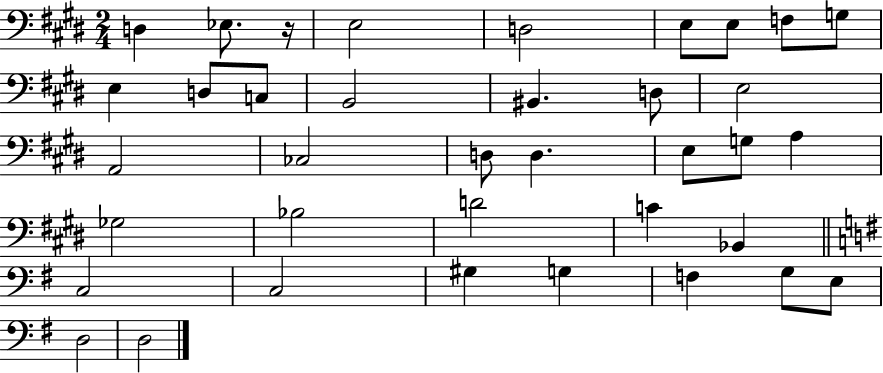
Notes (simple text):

D3/q Eb3/e. R/s E3/h D3/h E3/e E3/e F3/e G3/e E3/q D3/e C3/e B2/h B#2/q. D3/e E3/h A2/h Cb3/h D3/e D3/q. E3/e G3/e A3/q Gb3/h Bb3/h D4/h C4/q Bb2/q C3/h C3/h G#3/q G3/q F3/q G3/e E3/e D3/h D3/h